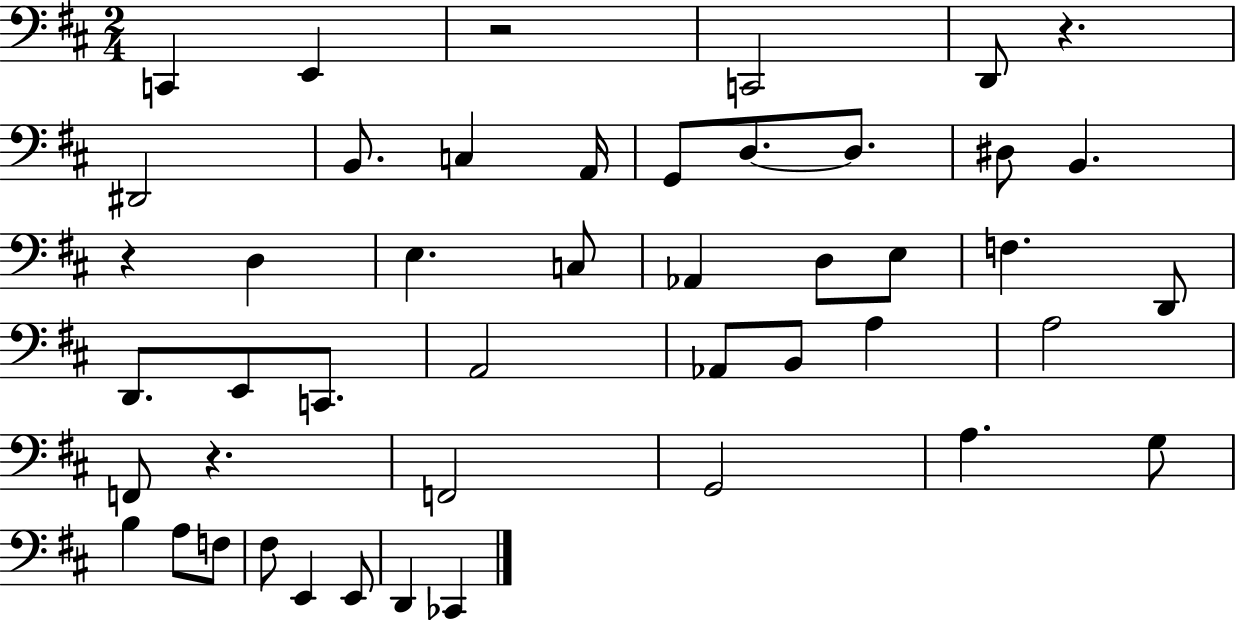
{
  \clef bass
  \numericTimeSignature
  \time 2/4
  \key d \major
  c,4 e,4 | r2 | c,2 | d,8 r4. | \break dis,2 | b,8. c4 a,16 | g,8 d8.~ d8. | dis8 b,4. | \break r4 d4 | e4. c8 | aes,4 d8 e8 | f4. d,8 | \break d,8. e,8 c,8. | a,2 | aes,8 b,8 a4 | a2 | \break f,8 r4. | f,2 | g,2 | a4. g8 | \break b4 a8 f8 | fis8 e,4 e,8 | d,4 ces,4 | \bar "|."
}